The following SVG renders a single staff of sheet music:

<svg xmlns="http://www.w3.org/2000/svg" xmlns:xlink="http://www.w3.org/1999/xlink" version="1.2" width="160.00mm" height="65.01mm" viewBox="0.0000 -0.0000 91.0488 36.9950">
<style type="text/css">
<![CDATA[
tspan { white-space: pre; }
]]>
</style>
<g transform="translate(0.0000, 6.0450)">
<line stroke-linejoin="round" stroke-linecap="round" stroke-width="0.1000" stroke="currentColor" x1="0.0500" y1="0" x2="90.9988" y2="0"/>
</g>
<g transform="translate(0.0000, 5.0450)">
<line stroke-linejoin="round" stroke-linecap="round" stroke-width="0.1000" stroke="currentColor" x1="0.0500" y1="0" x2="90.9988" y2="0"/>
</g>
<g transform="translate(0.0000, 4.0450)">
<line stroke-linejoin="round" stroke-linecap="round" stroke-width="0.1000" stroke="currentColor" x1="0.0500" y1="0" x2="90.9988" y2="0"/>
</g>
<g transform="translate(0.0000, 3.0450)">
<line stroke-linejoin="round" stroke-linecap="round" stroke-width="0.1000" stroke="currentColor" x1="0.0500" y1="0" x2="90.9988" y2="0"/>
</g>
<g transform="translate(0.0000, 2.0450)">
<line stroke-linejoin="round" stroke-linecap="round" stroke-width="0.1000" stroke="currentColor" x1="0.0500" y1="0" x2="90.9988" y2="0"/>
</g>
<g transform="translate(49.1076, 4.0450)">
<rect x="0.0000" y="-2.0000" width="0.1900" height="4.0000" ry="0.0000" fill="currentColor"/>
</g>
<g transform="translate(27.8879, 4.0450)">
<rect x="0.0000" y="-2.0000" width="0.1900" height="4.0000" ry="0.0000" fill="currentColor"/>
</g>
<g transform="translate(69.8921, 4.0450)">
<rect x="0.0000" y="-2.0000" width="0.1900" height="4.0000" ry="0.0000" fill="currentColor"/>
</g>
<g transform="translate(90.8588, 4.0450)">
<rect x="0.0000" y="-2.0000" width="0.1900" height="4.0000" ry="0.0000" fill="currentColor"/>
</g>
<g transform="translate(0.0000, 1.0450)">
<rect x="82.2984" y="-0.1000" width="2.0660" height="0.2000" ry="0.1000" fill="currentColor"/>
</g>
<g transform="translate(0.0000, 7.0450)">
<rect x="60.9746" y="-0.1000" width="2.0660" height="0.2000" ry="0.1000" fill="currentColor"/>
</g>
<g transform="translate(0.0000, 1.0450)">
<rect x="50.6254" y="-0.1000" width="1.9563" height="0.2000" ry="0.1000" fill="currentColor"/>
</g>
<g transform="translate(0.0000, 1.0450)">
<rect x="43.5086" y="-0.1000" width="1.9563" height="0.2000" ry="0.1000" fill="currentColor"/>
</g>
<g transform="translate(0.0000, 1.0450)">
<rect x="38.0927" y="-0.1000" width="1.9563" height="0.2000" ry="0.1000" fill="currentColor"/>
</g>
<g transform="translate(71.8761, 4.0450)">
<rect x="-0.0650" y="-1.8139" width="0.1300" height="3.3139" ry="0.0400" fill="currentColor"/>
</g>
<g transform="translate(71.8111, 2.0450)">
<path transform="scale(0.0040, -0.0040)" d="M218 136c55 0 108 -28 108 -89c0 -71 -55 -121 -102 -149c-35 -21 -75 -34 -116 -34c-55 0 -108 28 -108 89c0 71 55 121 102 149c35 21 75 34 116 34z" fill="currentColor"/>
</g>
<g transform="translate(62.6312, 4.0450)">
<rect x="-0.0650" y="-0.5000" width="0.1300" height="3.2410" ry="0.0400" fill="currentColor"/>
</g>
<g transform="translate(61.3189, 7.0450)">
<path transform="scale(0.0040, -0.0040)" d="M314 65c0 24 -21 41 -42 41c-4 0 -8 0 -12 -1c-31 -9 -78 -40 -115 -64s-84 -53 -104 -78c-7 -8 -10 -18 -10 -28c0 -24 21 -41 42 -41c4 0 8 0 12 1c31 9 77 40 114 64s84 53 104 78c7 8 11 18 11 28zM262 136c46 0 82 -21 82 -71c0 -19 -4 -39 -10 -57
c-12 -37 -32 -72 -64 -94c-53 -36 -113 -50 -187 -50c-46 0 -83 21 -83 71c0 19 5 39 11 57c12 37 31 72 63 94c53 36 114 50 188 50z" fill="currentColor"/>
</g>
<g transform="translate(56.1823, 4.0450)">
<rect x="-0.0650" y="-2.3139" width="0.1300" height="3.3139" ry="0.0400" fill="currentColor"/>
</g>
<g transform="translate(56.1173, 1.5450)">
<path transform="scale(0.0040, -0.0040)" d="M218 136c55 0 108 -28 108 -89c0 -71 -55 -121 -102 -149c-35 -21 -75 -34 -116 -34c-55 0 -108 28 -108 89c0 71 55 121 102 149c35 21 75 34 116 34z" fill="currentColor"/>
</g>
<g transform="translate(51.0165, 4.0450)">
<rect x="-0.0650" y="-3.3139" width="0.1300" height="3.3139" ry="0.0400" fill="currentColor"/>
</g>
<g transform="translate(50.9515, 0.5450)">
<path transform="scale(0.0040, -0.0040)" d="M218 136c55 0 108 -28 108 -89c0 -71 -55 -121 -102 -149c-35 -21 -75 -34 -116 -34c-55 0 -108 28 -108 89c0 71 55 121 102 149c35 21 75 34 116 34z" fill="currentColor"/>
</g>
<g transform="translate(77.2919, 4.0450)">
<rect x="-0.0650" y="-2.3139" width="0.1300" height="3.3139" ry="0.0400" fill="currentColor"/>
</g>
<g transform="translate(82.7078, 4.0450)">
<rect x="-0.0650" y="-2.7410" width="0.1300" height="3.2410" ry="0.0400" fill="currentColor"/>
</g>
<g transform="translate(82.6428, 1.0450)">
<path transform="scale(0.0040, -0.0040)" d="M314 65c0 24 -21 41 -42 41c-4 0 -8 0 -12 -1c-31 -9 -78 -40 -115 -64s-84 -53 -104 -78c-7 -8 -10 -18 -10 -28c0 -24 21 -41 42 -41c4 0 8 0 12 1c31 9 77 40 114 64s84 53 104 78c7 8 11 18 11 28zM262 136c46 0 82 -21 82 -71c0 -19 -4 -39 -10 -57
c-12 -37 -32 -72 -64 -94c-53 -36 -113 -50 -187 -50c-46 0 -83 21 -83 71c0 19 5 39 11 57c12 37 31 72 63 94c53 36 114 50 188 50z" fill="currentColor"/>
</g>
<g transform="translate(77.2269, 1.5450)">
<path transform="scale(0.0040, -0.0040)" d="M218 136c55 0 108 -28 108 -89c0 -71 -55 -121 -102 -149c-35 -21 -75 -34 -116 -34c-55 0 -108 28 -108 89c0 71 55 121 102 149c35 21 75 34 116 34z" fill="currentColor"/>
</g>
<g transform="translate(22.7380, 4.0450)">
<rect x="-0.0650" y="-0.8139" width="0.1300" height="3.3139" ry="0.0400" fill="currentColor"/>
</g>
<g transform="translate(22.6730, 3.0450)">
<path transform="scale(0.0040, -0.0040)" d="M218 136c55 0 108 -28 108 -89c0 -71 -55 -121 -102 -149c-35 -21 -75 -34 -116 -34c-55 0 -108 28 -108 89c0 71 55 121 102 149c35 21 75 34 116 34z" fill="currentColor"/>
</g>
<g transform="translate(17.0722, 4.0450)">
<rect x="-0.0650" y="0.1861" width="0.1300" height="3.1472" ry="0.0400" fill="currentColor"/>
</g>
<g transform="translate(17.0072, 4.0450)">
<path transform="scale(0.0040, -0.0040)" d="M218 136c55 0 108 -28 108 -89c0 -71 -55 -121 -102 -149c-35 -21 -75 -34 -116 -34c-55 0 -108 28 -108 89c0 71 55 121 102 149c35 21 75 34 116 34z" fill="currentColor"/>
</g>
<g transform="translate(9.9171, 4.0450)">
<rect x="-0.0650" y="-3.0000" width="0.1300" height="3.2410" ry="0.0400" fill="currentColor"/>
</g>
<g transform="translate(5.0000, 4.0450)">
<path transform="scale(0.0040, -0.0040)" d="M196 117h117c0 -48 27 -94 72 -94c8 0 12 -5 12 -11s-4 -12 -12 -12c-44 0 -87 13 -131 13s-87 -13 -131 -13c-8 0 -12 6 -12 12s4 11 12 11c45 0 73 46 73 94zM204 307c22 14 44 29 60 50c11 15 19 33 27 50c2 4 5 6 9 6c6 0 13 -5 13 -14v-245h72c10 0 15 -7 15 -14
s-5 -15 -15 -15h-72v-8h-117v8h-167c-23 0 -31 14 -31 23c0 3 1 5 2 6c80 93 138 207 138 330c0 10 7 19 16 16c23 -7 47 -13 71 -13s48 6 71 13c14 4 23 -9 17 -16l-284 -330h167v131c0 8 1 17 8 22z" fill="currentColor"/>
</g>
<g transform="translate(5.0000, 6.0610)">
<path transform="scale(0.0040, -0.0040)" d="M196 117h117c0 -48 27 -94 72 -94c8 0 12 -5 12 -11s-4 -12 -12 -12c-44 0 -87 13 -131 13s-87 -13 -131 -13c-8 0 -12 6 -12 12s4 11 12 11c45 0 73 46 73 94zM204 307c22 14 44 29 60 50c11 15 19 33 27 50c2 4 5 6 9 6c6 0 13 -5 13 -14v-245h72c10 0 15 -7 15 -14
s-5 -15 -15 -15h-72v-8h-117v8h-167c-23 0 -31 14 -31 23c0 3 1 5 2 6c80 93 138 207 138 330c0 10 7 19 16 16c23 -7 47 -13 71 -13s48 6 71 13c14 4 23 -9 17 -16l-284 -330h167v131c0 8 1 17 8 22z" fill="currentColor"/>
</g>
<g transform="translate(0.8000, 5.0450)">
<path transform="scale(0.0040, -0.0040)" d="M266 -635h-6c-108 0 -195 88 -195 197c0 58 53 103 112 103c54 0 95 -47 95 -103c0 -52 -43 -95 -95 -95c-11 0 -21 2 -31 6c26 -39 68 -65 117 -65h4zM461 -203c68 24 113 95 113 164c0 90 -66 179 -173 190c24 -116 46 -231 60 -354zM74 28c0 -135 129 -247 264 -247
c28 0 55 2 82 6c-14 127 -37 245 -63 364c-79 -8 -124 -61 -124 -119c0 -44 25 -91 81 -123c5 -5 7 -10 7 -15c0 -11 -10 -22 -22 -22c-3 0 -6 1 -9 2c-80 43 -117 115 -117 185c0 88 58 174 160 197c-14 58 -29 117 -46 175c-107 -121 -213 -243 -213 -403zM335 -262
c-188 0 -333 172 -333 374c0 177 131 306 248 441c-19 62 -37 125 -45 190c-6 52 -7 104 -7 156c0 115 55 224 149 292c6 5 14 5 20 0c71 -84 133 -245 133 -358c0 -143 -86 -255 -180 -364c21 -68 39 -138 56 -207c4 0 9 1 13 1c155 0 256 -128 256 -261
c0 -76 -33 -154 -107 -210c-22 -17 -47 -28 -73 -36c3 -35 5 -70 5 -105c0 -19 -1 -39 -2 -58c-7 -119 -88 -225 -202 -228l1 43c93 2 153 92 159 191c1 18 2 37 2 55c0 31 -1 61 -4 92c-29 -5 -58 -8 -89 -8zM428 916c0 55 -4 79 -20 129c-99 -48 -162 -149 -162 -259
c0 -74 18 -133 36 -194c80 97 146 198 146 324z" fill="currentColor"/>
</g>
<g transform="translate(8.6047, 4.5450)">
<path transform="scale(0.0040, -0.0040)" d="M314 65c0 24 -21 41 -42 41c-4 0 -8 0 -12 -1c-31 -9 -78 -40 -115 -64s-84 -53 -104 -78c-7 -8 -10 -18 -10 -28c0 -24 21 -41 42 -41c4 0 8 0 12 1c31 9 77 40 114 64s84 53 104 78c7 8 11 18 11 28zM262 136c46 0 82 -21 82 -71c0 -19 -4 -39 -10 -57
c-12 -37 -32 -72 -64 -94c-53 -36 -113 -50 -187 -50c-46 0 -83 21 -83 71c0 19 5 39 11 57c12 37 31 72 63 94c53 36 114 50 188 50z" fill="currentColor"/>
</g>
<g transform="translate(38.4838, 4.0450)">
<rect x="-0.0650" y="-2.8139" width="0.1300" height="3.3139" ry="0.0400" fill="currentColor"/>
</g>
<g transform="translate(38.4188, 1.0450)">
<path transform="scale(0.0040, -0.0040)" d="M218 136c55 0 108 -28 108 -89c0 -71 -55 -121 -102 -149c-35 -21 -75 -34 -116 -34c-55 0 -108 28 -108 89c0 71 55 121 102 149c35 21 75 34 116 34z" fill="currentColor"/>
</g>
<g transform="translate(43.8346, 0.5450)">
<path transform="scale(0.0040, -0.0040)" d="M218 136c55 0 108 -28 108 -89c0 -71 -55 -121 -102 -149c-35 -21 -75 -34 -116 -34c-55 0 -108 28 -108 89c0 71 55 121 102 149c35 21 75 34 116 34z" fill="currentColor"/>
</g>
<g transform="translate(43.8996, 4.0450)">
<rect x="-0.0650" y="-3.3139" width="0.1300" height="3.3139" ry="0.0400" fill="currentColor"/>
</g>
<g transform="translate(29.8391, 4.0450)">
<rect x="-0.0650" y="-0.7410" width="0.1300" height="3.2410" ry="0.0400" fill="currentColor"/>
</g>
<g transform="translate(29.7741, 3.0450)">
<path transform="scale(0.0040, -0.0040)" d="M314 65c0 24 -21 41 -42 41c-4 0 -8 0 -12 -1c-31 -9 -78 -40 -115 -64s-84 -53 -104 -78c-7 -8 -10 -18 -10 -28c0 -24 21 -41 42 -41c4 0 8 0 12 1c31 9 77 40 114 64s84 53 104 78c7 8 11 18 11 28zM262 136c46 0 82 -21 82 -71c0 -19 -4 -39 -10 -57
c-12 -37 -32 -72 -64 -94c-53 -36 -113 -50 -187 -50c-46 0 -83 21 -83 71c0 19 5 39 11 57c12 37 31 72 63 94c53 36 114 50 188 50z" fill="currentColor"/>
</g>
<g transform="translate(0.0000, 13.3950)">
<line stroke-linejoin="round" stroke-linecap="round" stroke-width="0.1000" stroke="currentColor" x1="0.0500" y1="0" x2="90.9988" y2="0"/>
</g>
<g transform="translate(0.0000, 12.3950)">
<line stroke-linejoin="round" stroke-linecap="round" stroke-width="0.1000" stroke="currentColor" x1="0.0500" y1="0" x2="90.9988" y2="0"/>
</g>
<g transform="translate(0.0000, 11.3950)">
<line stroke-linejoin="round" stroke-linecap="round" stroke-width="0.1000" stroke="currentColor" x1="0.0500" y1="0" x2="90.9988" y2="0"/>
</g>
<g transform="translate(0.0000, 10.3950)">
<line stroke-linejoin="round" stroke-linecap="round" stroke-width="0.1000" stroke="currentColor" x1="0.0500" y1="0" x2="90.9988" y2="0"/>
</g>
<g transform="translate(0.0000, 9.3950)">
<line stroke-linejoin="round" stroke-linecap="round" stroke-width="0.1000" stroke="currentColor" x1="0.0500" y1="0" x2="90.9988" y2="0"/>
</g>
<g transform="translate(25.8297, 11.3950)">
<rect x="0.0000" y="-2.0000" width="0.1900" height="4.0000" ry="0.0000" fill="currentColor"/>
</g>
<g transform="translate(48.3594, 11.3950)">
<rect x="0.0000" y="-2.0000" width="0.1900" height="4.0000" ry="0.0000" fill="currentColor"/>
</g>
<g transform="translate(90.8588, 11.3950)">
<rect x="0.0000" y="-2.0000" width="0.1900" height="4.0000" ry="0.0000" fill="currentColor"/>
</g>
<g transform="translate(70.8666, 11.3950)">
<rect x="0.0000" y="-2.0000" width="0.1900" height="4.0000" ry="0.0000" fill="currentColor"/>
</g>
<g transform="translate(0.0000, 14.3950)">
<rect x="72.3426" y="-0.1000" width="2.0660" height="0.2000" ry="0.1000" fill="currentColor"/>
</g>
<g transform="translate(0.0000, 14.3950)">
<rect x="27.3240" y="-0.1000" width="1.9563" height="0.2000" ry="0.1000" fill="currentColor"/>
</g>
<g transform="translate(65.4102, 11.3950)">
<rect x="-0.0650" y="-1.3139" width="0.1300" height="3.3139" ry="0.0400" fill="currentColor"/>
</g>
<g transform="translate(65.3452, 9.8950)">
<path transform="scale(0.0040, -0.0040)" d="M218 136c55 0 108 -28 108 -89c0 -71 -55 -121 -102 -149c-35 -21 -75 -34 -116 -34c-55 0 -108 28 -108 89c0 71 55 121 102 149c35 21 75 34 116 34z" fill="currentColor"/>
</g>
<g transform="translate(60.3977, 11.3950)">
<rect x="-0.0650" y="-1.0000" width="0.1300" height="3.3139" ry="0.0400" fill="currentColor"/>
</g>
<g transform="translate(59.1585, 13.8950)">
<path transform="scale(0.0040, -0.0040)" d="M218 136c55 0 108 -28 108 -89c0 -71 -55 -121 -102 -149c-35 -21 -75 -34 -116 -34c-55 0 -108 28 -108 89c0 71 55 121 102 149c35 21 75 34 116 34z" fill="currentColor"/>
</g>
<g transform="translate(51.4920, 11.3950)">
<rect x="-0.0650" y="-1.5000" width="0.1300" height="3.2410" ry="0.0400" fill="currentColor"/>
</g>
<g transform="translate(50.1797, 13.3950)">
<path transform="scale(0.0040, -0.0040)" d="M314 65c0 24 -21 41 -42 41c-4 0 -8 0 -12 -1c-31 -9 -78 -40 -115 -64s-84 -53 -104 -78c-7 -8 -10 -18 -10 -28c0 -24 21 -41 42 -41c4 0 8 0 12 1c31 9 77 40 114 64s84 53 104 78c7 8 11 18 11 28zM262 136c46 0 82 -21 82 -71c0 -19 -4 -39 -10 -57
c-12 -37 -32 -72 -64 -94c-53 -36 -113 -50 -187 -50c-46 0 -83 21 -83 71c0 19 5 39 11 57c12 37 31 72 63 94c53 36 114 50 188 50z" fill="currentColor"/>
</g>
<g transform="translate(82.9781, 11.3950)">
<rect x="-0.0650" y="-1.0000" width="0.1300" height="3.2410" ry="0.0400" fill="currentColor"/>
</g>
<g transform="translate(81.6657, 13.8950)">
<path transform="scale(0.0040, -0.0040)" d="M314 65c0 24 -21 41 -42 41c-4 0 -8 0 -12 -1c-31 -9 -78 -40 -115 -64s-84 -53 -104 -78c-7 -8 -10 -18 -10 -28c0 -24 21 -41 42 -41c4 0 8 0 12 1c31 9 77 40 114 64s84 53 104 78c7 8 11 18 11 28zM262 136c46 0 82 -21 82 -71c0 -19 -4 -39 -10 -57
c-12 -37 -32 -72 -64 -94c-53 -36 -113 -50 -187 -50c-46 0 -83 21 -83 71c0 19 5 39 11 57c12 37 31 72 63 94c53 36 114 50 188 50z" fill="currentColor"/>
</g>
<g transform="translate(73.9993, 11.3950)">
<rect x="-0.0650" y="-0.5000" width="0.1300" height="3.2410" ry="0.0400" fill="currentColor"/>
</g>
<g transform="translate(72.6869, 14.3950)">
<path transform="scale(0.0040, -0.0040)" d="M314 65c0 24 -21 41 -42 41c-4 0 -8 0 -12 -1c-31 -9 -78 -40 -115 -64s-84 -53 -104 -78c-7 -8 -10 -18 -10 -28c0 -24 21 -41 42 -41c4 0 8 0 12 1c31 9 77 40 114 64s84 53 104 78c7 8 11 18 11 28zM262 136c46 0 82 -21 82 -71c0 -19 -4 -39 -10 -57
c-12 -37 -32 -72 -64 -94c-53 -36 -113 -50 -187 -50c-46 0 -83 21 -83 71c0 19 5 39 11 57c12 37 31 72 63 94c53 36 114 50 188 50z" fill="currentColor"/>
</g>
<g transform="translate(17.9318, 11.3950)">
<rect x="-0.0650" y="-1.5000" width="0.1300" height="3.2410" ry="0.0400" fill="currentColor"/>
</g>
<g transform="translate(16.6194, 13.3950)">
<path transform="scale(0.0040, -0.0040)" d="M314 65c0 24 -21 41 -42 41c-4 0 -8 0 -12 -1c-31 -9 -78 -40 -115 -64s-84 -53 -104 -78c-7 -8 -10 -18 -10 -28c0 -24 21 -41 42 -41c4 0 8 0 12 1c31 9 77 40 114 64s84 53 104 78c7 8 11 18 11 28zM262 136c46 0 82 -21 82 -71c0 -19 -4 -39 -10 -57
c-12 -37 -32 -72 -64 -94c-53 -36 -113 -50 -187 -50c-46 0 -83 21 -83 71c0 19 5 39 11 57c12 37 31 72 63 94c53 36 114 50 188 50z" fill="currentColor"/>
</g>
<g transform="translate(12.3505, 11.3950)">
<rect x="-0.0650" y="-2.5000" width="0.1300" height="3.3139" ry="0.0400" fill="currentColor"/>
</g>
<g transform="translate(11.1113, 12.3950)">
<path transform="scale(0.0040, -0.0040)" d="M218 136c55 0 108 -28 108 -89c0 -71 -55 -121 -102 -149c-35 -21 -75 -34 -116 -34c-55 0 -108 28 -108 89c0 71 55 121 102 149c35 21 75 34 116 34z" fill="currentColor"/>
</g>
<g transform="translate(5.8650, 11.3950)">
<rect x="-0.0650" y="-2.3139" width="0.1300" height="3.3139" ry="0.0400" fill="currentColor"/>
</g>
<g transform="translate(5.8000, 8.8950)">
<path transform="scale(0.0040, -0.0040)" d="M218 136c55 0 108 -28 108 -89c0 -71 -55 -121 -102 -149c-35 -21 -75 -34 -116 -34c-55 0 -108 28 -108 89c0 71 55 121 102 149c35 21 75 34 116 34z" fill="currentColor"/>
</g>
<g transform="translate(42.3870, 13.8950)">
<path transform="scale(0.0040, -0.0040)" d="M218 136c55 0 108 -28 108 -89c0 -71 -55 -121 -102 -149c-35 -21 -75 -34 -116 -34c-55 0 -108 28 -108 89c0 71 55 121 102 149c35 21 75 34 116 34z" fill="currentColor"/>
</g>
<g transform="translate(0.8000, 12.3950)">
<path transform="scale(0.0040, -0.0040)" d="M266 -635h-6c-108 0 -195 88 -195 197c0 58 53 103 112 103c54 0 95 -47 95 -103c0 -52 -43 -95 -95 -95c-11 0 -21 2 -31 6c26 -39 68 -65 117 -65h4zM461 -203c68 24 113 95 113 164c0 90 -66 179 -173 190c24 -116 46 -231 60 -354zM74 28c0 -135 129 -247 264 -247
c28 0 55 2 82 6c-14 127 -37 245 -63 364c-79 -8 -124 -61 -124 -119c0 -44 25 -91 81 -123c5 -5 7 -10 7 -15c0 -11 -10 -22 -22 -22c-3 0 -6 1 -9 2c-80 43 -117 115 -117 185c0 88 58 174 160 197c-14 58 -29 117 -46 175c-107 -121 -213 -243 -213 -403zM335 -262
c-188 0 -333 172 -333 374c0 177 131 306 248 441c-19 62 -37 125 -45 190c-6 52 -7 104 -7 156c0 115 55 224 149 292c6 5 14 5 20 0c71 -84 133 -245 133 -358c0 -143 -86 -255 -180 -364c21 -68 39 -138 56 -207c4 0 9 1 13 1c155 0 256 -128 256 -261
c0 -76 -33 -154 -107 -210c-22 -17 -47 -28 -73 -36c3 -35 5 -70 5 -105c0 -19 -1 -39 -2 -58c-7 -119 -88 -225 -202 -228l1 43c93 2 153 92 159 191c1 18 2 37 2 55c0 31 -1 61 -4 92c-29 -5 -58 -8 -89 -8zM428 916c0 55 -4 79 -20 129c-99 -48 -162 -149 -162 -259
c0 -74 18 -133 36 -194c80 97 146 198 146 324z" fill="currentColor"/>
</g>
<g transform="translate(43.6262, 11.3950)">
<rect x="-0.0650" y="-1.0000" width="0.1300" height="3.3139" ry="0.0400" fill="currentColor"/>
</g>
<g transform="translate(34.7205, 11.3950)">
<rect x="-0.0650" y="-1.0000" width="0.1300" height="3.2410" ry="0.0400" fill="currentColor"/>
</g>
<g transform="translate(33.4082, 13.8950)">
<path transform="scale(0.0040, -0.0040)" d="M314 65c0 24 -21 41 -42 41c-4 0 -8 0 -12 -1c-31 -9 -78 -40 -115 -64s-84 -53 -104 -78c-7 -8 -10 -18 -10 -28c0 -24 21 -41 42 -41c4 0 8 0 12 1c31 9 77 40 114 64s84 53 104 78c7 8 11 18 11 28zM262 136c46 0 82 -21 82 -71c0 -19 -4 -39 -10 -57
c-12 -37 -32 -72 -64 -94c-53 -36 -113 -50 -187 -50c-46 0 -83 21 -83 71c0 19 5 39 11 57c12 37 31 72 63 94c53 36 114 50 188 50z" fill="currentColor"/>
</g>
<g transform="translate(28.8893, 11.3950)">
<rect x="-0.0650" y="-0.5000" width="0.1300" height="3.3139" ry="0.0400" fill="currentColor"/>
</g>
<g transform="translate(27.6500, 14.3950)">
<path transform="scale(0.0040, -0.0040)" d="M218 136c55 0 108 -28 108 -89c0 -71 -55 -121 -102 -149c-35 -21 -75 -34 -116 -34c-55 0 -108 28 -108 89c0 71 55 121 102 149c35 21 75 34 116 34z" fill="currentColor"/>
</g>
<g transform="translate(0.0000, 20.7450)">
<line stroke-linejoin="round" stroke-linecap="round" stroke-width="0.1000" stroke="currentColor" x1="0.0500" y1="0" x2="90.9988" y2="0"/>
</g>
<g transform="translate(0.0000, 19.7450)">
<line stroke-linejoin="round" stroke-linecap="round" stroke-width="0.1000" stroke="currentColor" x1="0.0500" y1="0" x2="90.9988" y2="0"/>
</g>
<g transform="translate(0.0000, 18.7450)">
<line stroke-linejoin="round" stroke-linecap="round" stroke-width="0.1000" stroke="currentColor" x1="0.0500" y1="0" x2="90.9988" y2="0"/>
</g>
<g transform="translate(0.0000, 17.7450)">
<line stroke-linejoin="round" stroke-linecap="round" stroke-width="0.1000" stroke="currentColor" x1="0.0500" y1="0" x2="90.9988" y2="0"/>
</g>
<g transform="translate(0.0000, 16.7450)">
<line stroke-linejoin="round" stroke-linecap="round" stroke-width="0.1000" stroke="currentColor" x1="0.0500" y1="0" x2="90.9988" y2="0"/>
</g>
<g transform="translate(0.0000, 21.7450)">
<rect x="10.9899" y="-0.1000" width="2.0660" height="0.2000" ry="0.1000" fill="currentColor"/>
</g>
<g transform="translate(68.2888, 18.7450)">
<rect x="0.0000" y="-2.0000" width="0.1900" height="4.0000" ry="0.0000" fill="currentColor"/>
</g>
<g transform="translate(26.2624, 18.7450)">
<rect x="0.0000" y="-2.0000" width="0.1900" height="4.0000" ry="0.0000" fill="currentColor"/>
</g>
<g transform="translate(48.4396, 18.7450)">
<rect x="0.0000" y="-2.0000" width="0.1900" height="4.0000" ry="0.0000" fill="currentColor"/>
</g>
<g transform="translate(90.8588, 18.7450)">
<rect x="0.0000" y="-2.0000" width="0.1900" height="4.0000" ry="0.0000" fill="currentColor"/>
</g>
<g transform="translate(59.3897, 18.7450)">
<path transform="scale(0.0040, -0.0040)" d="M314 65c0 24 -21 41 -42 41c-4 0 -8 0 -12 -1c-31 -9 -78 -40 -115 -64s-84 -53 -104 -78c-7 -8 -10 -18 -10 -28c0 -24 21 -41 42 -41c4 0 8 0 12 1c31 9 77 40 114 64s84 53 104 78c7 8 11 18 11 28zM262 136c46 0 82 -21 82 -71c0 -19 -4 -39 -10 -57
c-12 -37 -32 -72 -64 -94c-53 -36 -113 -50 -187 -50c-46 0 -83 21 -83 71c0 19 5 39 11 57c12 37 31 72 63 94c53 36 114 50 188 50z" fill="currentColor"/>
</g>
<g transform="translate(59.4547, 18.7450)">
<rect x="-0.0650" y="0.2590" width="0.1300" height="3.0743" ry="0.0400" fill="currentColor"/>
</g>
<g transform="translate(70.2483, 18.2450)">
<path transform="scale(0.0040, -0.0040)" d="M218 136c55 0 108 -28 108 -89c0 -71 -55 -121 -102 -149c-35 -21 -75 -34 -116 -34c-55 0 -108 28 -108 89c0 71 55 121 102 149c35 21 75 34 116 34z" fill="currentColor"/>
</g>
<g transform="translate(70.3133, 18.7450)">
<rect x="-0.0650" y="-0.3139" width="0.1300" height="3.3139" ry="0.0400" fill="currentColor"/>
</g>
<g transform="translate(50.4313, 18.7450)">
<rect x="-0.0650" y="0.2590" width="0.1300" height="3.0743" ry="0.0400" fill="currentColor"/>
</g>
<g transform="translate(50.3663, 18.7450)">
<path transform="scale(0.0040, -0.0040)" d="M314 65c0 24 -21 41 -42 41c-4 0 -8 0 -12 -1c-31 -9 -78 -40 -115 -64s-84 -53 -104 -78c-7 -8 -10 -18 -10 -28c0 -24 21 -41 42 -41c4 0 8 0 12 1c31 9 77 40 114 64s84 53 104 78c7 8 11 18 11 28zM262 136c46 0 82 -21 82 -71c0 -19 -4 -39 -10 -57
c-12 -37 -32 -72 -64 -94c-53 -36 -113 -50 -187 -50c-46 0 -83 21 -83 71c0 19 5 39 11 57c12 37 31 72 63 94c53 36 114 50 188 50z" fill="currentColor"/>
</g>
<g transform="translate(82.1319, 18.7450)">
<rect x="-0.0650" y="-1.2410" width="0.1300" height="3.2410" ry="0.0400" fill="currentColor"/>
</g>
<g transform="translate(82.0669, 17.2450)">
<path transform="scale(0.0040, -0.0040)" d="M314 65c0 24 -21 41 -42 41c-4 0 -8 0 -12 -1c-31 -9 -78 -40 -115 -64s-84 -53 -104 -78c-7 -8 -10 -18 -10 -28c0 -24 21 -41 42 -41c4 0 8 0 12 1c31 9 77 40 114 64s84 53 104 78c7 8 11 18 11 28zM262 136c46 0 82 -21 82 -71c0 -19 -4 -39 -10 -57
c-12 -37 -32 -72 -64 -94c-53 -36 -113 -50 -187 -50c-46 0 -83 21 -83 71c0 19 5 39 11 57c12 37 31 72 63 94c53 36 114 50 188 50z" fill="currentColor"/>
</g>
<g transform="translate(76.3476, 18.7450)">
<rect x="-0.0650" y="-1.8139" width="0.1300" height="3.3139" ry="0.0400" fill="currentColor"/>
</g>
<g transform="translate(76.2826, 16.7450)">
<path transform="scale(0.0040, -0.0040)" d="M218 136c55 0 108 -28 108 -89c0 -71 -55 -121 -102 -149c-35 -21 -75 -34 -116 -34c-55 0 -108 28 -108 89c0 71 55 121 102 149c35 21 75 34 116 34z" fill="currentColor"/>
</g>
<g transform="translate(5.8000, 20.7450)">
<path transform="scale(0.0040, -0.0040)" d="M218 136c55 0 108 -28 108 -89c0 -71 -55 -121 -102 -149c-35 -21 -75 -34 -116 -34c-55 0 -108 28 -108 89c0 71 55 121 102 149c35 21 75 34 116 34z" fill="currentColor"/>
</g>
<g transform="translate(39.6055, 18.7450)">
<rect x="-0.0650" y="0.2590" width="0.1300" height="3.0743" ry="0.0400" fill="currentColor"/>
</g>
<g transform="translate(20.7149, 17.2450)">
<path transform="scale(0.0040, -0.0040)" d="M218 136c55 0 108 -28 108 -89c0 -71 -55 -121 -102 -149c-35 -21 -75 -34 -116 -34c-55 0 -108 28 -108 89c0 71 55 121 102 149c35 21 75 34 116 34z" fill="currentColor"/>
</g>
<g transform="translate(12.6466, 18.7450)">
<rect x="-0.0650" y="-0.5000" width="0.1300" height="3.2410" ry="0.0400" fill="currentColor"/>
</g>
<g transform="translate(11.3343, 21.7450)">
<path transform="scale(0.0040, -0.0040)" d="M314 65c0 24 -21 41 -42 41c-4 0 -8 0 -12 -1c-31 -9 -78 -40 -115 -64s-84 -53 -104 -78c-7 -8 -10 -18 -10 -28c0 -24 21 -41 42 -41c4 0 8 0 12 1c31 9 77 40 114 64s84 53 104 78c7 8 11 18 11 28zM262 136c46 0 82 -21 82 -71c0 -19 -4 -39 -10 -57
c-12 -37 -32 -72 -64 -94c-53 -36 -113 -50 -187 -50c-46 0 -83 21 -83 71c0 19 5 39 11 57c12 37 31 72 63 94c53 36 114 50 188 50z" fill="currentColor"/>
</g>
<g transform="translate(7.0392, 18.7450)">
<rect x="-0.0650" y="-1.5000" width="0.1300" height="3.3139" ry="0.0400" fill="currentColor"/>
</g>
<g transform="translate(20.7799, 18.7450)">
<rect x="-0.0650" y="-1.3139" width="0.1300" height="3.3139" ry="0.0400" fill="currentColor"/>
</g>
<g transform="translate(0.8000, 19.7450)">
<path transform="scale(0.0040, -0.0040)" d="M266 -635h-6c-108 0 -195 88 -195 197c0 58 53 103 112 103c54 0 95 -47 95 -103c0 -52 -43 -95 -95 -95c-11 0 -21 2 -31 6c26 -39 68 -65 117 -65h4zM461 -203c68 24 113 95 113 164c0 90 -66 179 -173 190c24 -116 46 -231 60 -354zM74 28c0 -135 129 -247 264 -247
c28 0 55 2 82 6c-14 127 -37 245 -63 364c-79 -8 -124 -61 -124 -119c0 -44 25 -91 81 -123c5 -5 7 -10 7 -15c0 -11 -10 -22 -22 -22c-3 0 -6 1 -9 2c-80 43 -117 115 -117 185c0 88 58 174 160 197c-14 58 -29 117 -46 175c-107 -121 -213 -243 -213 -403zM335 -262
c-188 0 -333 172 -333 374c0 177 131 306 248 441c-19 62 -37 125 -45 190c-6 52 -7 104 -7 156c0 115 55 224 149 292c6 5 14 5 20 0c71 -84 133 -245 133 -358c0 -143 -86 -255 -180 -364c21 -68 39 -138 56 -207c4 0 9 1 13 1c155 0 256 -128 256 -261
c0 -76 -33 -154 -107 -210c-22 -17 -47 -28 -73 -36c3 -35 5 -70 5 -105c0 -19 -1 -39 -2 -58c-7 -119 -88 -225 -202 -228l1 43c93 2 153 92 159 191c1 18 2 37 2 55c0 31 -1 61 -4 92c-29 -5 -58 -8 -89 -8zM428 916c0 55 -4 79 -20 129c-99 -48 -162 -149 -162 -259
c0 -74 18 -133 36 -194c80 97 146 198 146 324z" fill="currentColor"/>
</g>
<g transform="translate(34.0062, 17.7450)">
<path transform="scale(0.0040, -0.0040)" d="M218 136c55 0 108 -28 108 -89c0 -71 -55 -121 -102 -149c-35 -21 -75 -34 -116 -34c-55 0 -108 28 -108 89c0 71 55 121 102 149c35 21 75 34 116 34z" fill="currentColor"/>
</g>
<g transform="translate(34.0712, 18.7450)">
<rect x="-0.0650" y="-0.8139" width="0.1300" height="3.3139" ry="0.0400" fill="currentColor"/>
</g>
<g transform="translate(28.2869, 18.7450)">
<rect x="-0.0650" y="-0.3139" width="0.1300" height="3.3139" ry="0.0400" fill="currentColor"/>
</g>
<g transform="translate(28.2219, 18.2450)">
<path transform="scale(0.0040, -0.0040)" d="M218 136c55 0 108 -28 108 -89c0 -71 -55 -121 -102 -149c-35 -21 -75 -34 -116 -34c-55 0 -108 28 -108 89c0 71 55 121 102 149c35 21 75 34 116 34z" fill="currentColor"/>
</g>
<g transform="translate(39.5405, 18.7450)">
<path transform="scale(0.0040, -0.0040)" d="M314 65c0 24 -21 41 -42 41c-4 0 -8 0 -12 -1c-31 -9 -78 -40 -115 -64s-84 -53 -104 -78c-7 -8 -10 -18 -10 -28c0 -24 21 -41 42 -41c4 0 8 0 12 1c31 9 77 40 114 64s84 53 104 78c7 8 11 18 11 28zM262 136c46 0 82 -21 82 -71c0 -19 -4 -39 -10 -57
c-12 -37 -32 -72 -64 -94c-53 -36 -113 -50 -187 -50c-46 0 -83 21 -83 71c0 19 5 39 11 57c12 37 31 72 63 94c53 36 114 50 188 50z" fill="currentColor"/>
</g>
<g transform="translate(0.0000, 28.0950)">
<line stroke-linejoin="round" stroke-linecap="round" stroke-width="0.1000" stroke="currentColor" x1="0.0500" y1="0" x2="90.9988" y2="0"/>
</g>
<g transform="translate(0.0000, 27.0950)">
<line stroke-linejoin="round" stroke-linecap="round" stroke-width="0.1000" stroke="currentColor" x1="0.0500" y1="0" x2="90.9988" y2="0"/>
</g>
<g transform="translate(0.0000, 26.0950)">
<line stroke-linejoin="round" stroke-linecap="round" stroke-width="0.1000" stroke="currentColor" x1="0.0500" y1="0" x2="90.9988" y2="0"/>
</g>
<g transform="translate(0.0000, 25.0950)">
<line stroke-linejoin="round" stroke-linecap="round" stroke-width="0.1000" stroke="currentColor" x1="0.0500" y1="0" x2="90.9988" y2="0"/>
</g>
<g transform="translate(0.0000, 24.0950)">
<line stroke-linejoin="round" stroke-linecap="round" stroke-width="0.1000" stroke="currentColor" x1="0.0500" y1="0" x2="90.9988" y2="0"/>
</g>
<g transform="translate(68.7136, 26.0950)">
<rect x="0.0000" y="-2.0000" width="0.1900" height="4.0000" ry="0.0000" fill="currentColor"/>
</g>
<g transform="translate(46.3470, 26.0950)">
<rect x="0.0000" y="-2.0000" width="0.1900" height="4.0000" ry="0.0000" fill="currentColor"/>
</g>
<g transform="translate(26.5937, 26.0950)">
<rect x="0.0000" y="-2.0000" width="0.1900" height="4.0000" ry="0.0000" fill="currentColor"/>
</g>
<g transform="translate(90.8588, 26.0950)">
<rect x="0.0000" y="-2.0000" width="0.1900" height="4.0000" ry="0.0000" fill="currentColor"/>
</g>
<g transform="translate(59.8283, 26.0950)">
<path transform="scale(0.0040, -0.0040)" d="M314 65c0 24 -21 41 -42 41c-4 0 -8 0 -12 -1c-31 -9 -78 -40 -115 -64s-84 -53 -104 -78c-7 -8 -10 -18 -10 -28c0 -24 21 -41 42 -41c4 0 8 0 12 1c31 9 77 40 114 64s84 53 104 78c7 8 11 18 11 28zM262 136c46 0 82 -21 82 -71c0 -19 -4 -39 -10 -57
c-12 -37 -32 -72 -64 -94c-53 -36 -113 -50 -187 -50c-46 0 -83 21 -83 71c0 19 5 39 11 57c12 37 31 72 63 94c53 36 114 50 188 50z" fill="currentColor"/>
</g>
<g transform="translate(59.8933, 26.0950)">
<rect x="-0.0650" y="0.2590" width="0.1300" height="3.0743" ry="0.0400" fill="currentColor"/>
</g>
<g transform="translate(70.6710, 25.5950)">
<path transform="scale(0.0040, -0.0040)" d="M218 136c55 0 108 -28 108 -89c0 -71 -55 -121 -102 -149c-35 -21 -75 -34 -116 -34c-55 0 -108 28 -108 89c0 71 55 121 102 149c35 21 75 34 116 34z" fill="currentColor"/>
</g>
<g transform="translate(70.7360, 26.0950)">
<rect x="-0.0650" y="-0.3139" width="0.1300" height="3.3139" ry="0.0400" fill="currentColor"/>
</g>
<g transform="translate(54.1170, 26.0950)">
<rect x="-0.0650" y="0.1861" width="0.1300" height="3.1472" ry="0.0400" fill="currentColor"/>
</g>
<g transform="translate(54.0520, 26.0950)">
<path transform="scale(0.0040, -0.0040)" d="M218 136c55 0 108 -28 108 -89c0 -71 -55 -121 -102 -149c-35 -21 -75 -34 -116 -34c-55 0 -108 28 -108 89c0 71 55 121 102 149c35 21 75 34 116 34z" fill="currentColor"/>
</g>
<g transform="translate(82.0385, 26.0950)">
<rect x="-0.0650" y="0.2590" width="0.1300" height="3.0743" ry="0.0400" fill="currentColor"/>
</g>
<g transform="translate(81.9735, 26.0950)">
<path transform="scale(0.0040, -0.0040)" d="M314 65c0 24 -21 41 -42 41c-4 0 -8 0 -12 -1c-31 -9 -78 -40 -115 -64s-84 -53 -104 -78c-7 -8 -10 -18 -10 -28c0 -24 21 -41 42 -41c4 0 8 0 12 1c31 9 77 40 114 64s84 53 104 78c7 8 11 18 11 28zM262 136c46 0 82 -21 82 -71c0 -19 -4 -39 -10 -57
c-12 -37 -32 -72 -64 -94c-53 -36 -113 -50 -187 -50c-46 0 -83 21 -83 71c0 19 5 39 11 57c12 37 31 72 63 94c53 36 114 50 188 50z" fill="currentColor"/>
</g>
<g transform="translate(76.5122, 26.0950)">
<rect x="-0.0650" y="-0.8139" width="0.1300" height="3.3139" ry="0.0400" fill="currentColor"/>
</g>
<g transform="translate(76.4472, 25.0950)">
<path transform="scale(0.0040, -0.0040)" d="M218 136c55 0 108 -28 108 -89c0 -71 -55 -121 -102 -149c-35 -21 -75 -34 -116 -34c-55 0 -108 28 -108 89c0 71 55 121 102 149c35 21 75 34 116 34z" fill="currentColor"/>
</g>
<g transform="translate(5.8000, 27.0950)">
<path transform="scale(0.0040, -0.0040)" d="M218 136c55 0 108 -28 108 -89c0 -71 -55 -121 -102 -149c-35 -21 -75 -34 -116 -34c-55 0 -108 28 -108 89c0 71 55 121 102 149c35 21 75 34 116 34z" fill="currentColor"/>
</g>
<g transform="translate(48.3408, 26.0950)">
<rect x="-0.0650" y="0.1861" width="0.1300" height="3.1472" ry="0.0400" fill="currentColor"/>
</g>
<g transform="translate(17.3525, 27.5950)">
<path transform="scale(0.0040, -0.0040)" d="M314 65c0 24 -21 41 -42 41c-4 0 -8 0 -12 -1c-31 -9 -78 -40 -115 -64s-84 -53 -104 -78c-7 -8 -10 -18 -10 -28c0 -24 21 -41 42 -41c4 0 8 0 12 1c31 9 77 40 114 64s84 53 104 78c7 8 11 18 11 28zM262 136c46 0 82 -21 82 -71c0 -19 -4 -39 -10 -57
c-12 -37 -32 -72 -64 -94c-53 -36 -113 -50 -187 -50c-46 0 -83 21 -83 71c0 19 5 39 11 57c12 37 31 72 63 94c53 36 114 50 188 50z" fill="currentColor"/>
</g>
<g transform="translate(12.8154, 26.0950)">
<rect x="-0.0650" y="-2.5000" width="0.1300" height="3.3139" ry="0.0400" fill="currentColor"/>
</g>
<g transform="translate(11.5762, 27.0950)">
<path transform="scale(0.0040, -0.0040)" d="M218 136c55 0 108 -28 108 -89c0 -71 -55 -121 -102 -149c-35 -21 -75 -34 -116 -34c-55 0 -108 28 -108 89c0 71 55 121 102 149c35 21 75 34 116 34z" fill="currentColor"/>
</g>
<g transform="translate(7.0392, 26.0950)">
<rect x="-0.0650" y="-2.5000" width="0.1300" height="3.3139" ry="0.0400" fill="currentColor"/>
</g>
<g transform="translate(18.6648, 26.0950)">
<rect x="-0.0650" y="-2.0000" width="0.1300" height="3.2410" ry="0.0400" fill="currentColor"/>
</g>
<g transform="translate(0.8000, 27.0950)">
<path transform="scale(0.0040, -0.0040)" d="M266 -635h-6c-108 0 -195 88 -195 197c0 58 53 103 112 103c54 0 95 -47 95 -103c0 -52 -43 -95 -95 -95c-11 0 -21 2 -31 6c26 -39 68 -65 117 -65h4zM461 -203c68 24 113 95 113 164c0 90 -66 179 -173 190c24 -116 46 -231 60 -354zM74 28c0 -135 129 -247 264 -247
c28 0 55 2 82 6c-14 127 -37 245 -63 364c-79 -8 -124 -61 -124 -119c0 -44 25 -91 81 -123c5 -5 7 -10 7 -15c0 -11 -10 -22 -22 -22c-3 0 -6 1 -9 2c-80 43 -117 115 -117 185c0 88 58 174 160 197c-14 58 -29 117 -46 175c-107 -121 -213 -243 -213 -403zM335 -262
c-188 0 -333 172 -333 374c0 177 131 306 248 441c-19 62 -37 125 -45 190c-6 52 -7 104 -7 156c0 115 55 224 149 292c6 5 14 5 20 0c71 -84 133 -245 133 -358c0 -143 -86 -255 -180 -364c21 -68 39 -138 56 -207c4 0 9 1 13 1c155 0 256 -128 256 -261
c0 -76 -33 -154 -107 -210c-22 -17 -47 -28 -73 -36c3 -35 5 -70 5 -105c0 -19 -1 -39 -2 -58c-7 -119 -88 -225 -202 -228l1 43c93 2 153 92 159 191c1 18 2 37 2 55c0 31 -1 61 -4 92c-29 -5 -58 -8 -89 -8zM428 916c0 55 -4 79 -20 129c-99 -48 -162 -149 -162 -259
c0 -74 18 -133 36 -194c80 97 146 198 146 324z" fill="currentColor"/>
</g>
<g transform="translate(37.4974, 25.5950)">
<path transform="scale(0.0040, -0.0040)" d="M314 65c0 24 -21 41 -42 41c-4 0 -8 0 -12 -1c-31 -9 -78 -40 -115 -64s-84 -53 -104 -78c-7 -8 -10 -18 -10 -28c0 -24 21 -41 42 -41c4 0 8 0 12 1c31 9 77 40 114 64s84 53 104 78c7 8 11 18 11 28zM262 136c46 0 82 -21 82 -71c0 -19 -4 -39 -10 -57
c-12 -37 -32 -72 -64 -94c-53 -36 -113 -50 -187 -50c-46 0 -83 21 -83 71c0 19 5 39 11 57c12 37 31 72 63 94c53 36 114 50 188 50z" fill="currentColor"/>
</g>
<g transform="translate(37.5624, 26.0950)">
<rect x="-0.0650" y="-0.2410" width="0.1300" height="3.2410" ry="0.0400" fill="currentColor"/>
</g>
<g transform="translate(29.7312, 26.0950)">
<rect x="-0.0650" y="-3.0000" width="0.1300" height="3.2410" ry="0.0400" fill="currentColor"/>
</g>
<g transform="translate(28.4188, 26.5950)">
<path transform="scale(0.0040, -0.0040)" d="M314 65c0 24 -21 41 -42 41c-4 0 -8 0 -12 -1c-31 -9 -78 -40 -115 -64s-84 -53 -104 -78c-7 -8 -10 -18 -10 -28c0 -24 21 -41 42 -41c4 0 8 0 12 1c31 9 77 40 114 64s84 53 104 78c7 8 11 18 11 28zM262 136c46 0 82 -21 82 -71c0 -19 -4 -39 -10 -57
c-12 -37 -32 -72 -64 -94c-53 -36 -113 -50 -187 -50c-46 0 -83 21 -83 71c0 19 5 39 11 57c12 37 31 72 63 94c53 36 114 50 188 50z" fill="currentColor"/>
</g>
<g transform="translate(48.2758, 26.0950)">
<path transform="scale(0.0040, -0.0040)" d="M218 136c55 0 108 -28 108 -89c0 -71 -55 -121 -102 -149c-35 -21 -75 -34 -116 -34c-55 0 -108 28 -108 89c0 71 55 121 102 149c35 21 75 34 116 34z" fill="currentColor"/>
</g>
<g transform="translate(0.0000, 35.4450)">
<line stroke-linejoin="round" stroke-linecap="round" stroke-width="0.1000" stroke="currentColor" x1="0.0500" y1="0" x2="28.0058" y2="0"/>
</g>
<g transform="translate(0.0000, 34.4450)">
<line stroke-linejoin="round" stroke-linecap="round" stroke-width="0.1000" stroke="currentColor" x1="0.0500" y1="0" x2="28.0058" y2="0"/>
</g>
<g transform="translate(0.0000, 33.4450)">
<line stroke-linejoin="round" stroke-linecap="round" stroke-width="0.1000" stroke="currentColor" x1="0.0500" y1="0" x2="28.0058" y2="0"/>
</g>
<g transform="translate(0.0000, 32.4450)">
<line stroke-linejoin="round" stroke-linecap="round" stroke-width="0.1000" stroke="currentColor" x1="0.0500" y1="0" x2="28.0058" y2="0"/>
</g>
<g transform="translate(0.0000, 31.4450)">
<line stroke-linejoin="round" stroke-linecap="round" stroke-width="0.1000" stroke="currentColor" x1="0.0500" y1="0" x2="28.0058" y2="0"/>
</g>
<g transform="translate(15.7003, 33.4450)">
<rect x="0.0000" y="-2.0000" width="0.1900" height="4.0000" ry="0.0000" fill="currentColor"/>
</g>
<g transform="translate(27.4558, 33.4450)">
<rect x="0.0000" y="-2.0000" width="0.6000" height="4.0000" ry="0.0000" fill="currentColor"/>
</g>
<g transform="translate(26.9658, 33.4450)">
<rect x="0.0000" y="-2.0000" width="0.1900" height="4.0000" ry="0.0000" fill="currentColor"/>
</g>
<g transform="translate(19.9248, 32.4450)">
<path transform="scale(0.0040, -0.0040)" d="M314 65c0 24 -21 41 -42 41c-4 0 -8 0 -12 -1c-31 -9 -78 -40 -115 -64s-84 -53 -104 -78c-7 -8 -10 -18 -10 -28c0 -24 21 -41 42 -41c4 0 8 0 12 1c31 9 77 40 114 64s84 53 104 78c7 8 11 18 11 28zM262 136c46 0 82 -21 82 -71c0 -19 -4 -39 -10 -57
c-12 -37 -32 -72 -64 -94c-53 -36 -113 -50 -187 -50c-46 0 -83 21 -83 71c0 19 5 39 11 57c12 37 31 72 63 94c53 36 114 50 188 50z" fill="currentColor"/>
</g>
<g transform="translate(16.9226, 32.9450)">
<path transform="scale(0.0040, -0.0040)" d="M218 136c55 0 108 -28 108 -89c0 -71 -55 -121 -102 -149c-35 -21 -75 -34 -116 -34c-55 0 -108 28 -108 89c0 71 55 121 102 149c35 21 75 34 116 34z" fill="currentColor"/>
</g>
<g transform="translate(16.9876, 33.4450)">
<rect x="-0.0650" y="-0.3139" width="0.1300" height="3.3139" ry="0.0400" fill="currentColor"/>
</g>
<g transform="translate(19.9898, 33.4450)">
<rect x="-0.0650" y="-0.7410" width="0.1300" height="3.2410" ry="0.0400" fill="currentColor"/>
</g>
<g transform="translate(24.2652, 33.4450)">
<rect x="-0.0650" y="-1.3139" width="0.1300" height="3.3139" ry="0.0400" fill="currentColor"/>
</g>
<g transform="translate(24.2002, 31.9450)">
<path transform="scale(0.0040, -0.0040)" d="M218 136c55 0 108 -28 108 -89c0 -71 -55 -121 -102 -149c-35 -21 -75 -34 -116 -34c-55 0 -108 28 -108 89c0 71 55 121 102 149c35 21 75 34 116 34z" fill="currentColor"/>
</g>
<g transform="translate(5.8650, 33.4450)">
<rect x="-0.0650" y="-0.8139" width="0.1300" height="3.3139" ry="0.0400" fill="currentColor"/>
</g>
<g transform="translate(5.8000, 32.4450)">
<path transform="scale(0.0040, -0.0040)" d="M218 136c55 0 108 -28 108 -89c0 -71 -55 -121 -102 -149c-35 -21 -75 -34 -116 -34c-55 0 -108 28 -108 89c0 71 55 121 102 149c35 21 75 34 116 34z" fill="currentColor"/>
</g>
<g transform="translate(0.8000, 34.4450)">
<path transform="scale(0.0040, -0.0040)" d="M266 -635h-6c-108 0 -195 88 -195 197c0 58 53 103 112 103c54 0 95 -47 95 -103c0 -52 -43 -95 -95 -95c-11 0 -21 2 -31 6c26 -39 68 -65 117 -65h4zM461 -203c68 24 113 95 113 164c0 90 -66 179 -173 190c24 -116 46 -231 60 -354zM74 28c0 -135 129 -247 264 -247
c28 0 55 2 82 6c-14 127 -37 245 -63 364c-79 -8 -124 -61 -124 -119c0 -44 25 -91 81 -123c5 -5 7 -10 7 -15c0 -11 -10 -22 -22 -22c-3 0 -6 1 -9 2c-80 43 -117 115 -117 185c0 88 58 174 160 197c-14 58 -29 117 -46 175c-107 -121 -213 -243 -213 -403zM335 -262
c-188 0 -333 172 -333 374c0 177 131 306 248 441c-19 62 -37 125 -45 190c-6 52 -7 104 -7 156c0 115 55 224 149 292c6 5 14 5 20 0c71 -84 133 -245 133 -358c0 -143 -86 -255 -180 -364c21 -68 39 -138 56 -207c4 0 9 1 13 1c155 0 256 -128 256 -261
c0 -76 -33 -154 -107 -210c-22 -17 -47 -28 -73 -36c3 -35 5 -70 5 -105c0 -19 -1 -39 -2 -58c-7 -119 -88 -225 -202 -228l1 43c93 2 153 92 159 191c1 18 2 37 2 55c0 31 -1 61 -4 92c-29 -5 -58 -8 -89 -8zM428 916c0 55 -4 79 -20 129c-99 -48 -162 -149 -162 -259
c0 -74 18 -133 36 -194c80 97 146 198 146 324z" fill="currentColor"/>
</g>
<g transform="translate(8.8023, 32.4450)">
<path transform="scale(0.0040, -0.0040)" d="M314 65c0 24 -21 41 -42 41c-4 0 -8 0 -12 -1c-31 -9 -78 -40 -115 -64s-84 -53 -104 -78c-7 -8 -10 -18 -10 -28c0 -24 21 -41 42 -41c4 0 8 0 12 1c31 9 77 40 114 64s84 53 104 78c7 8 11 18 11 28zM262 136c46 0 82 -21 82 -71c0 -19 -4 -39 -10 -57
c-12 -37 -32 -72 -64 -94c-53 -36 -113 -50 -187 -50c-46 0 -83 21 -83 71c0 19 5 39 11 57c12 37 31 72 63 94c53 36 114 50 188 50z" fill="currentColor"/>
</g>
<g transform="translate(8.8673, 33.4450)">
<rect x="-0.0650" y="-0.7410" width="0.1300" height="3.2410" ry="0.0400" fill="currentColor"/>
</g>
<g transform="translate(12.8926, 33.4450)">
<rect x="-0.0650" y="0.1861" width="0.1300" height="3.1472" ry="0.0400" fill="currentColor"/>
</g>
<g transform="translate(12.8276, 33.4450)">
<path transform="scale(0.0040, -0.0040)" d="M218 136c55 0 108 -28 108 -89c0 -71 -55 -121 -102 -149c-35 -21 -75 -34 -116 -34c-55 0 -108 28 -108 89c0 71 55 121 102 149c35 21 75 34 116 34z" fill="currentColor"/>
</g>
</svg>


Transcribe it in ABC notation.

X:1
T:
M:4/4
L:1/8
K:C
A4 B2 d2 | d4 a2 b2 | b2 g2 C4 | f2 g2 a4 |
g2 G2 E4 | C2 D4 D2 | E4 D2 e2 | C4 D4 |
E2 C4 e2 | c2 d2 B4 | B4 B4 | c2 f2 e4 |
G2 G2 F4 | A4 c4 | B2 B2 B4 | c2 d2 B4 |
d2 d4 B2 | c2 d4 e2 |]